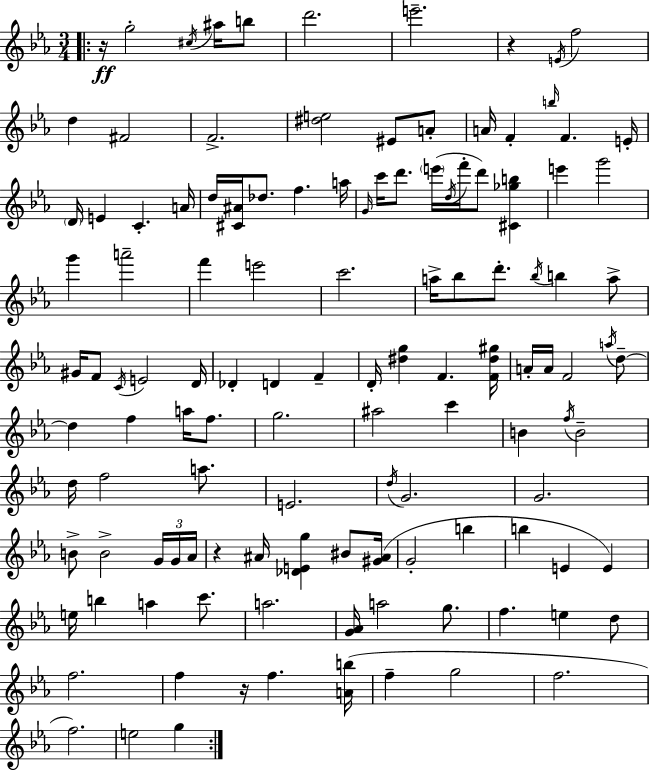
{
  \clef treble
  \numericTimeSignature
  \time 3/4
  \key c \minor
  \repeat volta 2 { \bar ".|:" r16\ff g''2-. \acciaccatura { cis''16 } ais''16 b''8 | d'''2. | e'''2.-- | r4 \acciaccatura { e'16 } f''2 | \break d''4 fis'2 | f'2.-> | <dis'' e''>2 eis'8 a'8-. | a'16 f'4-. \grace { b''16 } f'4. e'16-. | \break \parenthesize d'16 e'4 c'4.-. a'16 | d''16 <cis' ais'>16 des''8. f''4. a''16 | \grace { g'16 } c'''16 d'''8. \parenthesize e'''16( \acciaccatura { d''16 } f'''16-. d'''8) <cis' ges'' b''>4 | e'''4 g'''2 | \break g'''4 a'''2-- | f'''4 e'''2 | c'''2. | a''16-> bes''8 d'''8.-. \acciaccatura { bes''16 } b''4 a''8-> | \break gis'16 f'8 \acciaccatura { c'16 } e'2 d'16 | des'4-. d'4 f'4-- | d'16-. <dis'' g''>4 f'4. <f' dis'' gis''>16 | a'16-. a'16 f'2 \acciaccatura { a''16 } d''8--~ | \break d''4 f''4 a''16 f''8. | g''2. | ais''2 c'''4 | b'4 \acciaccatura { f''16 } b'2-- | \break d''16 f''2 a''8. | e'2. | \acciaccatura { d''16 } g'2. | g'2. | \break b'8-> b'2-> \tuplet 3/2 { g'16 g'16 aes'16 } | r4 ais'16 <des' e' g''>4 bis'8 <gis' ais'>16( | g'2-. b''4 | b''4 e'4 e'4) | \break e''16 b''4 a''4 c'''8. | a''2. | <g' aes'>16 a''2 g''8. | f''4. e''4 d''8 | \break f''2. | f''4 r16 f''4. <a' b''>16( | f''4-- g''2 | f''2. | \break f''2.) | e''2 g''4 | }
}